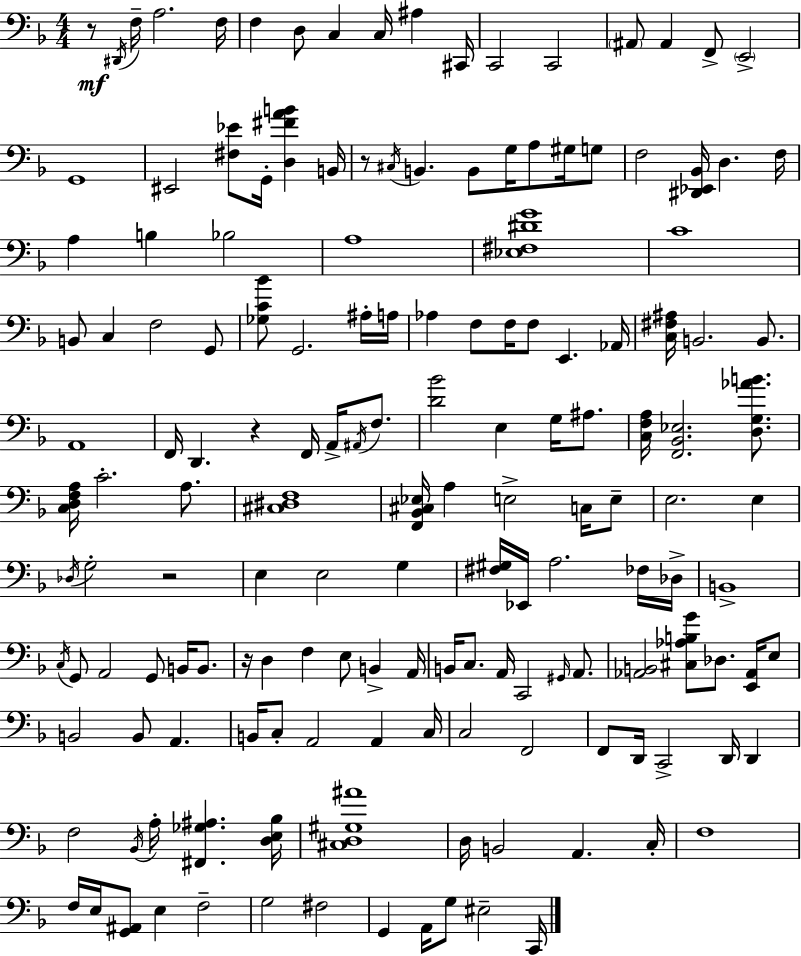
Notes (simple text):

R/e {D#2/s} F3/s A3/h. F3/s F3/q D3/e C3/q C3/s A#3/q C#2/s C2/h C2/h A#2/e A#2/q F2/e E2/h G2/w E#2/h [F#3,Eb4]/e G2/s [D3,F#4,A4,B4]/q B2/s R/e {C#3/s} B2/q. B2/e G3/s A3/e G#3/s G3/e F3/h [D#2,Eb2,Bb2]/s D3/q. F3/s A3/q B3/q Bb3/h A3/w [Eb3,F#3,D#4,G4]/w C4/w B2/e C3/q F3/h G2/e [Gb3,C4,Bb4]/e G2/h. A#3/s A3/s Ab3/q F3/e F3/s F3/e E2/q. Ab2/s [C3,F#3,A#3]/s B2/h. B2/e. A2/w F2/s D2/q. R/q F2/s A2/s {A#2/s} F3/e. [D4,Bb4]/h E3/q G3/s A#3/e. [C3,F3,A3]/s [F2,Bb2,Eb3]/h. [D3,G3,Ab4,B4]/e. [C3,D3,F3,A3]/s C4/h. A3/e. [C#3,D#3,F3]/w [F2,Bb2,C#3,Eb3]/s A3/q E3/h C3/s E3/e E3/h. E3/q {Db3/s} G3/h R/h E3/q E3/h G3/q [F#3,G#3]/s Eb2/s A3/h. Fb3/s Db3/s B2/w {C3/s} G2/e A2/h G2/e B2/s B2/e. R/s D3/q F3/q E3/e B2/q A2/s B2/s C3/e. A2/s C2/h {G#2/s} A2/e. [Ab2,B2]/h [C#3,Ab3,B3,G4]/e Db3/e. [E2,Ab2]/s E3/e B2/h B2/e A2/q. B2/s C3/e A2/h A2/q C3/s C3/h F2/h F2/e D2/s C2/h D2/s D2/q F3/h {Bb2/s} A3/s [F#2,Gb3,A#3]/q. [D3,E3,Bb3]/s [C#3,D3,G#3,A#4]/w D3/s B2/h A2/q. C3/s F3/w F3/s E3/s [G2,A#2]/e E3/q F3/h G3/h F#3/h G2/q A2/s G3/e E#3/h C2/s